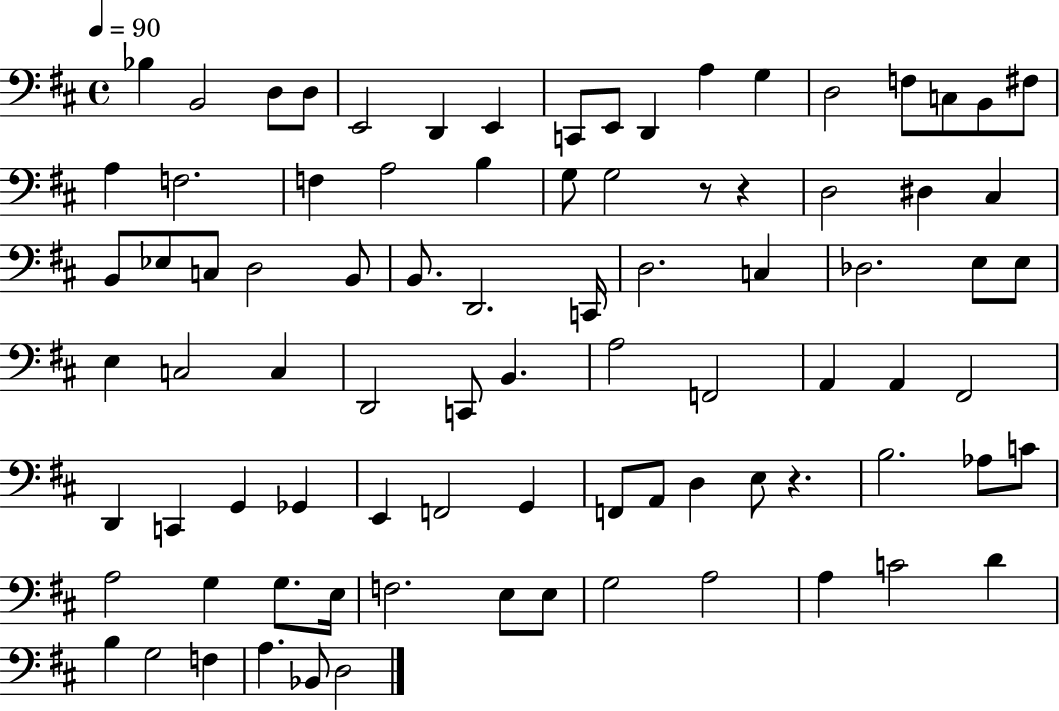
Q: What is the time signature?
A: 4/4